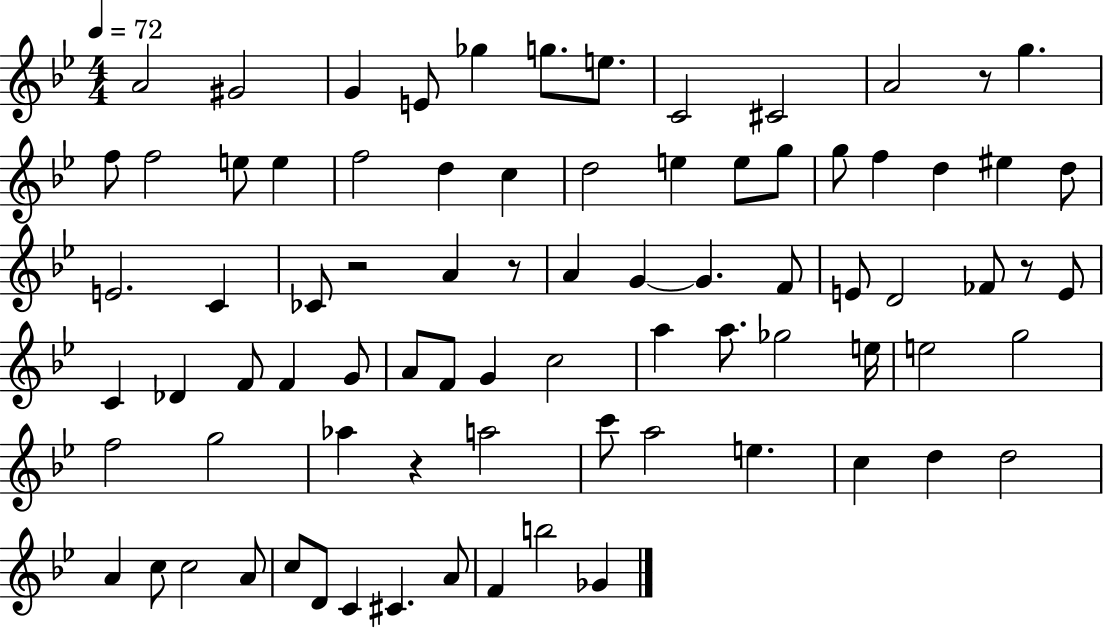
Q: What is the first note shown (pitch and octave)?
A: A4